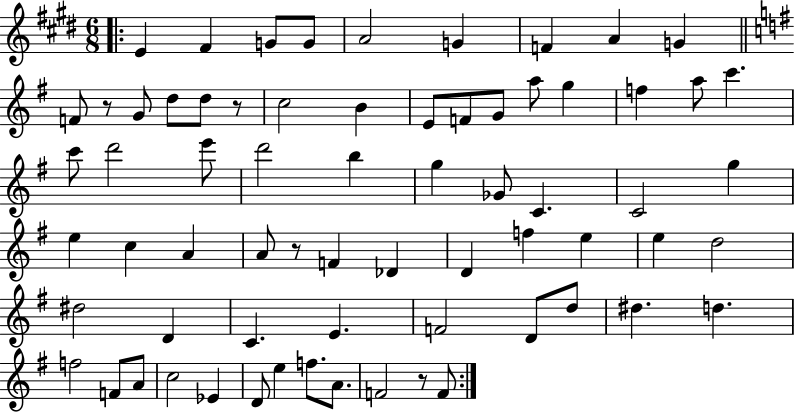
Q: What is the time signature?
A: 6/8